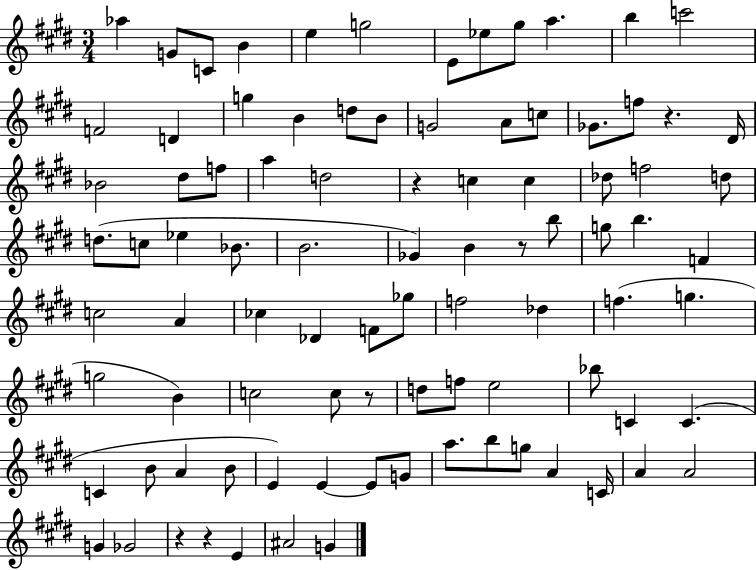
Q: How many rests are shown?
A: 6